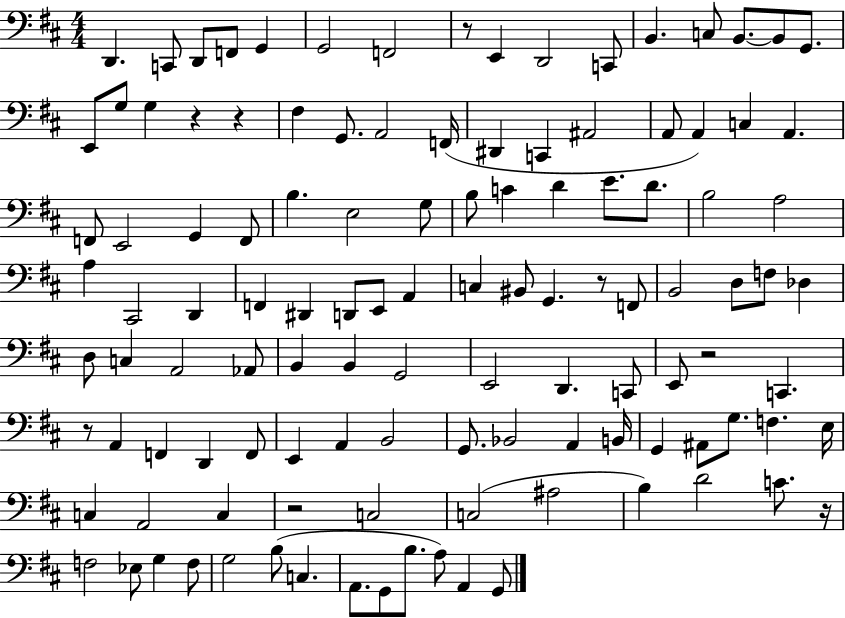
{
  \clef bass
  \numericTimeSignature
  \time 4/4
  \key d \major
  d,4. c,8 d,8 f,8 g,4 | g,2 f,2 | r8 e,4 d,2 c,8 | b,4. c8 b,8.~ b,8 g,8. | \break e,8 g8 g4 r4 r4 | fis4 g,8. a,2 f,16( | dis,4 c,4 ais,2 | a,8 a,4) c4 a,4. | \break f,8 e,2 g,4 f,8 | b4. e2 g8 | b8 c'4 d'4 e'8. d'8. | b2 a2 | \break a4 cis,2 d,4 | f,4 dis,4 d,8 e,8 a,4 | c4 bis,8 g,4. r8 f,8 | b,2 d8 f8 des4 | \break d8 c4 a,2 aes,8 | b,4 b,4 g,2 | e,2 d,4. c,8 | e,8 r2 c,4. | \break r8 a,4 f,4 d,4 f,8 | e,4 a,4 b,2 | g,8. bes,2 a,4 b,16 | g,4 ais,8 g8. f4. e16 | \break c4 a,2 c4 | r2 c2 | c2( ais2 | b4) d'2 c'8. r16 | \break f2 ees8 g4 f8 | g2 b8( c4. | a,8. g,8 b8. a8) a,4 g,8 | \bar "|."
}